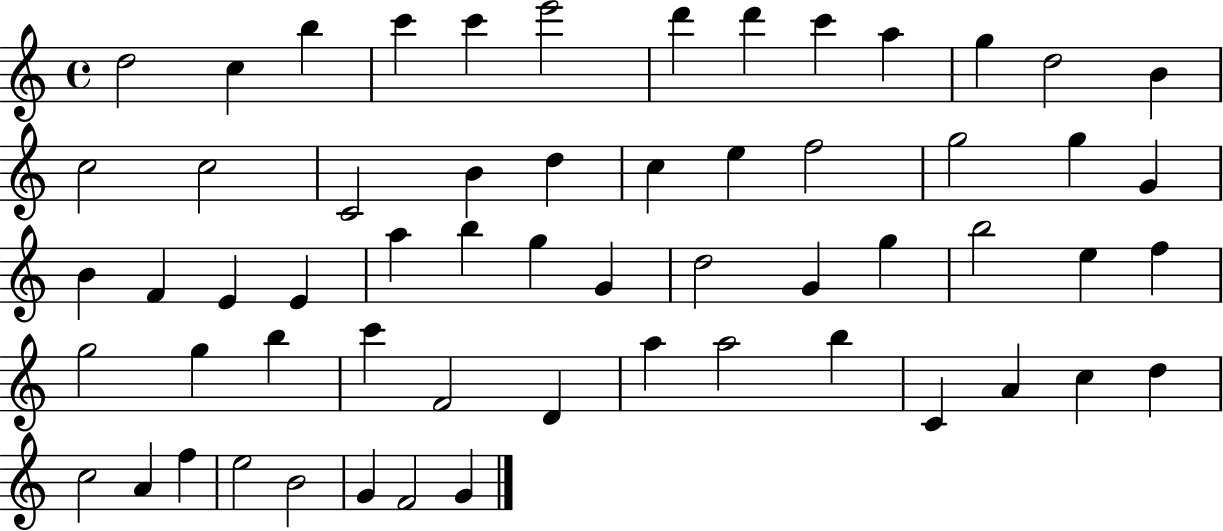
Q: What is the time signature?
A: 4/4